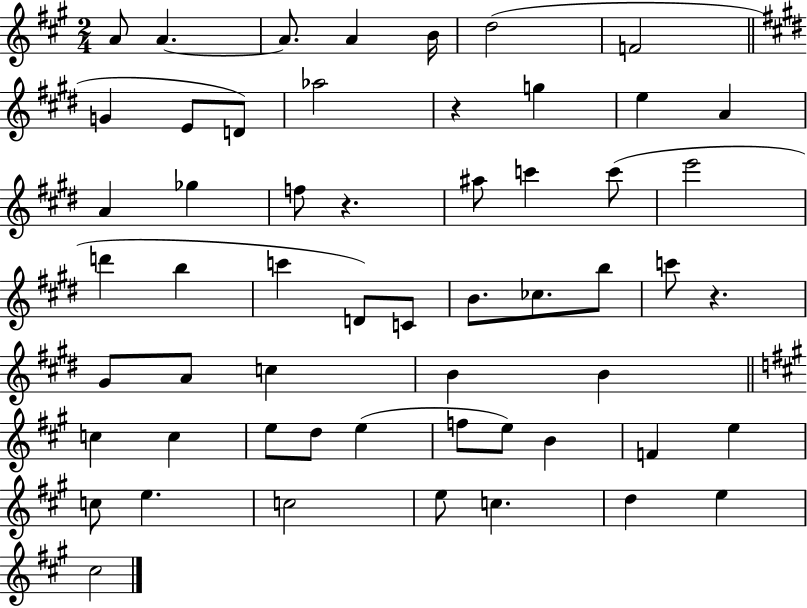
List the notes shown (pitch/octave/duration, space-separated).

A4/e A4/q. A4/e. A4/q B4/s D5/h F4/h G4/q E4/e D4/e Ab5/h R/q G5/q E5/q A4/q A4/q Gb5/q F5/e R/q. A#5/e C6/q C6/e E6/h D6/q B5/q C6/q D4/e C4/e B4/e. Cb5/e. B5/e C6/e R/q. G#4/e A4/e C5/q B4/q B4/q C5/q C5/q E5/e D5/e E5/q F5/e E5/e B4/q F4/q E5/q C5/e E5/q. C5/h E5/e C5/q. D5/q E5/q C#5/h